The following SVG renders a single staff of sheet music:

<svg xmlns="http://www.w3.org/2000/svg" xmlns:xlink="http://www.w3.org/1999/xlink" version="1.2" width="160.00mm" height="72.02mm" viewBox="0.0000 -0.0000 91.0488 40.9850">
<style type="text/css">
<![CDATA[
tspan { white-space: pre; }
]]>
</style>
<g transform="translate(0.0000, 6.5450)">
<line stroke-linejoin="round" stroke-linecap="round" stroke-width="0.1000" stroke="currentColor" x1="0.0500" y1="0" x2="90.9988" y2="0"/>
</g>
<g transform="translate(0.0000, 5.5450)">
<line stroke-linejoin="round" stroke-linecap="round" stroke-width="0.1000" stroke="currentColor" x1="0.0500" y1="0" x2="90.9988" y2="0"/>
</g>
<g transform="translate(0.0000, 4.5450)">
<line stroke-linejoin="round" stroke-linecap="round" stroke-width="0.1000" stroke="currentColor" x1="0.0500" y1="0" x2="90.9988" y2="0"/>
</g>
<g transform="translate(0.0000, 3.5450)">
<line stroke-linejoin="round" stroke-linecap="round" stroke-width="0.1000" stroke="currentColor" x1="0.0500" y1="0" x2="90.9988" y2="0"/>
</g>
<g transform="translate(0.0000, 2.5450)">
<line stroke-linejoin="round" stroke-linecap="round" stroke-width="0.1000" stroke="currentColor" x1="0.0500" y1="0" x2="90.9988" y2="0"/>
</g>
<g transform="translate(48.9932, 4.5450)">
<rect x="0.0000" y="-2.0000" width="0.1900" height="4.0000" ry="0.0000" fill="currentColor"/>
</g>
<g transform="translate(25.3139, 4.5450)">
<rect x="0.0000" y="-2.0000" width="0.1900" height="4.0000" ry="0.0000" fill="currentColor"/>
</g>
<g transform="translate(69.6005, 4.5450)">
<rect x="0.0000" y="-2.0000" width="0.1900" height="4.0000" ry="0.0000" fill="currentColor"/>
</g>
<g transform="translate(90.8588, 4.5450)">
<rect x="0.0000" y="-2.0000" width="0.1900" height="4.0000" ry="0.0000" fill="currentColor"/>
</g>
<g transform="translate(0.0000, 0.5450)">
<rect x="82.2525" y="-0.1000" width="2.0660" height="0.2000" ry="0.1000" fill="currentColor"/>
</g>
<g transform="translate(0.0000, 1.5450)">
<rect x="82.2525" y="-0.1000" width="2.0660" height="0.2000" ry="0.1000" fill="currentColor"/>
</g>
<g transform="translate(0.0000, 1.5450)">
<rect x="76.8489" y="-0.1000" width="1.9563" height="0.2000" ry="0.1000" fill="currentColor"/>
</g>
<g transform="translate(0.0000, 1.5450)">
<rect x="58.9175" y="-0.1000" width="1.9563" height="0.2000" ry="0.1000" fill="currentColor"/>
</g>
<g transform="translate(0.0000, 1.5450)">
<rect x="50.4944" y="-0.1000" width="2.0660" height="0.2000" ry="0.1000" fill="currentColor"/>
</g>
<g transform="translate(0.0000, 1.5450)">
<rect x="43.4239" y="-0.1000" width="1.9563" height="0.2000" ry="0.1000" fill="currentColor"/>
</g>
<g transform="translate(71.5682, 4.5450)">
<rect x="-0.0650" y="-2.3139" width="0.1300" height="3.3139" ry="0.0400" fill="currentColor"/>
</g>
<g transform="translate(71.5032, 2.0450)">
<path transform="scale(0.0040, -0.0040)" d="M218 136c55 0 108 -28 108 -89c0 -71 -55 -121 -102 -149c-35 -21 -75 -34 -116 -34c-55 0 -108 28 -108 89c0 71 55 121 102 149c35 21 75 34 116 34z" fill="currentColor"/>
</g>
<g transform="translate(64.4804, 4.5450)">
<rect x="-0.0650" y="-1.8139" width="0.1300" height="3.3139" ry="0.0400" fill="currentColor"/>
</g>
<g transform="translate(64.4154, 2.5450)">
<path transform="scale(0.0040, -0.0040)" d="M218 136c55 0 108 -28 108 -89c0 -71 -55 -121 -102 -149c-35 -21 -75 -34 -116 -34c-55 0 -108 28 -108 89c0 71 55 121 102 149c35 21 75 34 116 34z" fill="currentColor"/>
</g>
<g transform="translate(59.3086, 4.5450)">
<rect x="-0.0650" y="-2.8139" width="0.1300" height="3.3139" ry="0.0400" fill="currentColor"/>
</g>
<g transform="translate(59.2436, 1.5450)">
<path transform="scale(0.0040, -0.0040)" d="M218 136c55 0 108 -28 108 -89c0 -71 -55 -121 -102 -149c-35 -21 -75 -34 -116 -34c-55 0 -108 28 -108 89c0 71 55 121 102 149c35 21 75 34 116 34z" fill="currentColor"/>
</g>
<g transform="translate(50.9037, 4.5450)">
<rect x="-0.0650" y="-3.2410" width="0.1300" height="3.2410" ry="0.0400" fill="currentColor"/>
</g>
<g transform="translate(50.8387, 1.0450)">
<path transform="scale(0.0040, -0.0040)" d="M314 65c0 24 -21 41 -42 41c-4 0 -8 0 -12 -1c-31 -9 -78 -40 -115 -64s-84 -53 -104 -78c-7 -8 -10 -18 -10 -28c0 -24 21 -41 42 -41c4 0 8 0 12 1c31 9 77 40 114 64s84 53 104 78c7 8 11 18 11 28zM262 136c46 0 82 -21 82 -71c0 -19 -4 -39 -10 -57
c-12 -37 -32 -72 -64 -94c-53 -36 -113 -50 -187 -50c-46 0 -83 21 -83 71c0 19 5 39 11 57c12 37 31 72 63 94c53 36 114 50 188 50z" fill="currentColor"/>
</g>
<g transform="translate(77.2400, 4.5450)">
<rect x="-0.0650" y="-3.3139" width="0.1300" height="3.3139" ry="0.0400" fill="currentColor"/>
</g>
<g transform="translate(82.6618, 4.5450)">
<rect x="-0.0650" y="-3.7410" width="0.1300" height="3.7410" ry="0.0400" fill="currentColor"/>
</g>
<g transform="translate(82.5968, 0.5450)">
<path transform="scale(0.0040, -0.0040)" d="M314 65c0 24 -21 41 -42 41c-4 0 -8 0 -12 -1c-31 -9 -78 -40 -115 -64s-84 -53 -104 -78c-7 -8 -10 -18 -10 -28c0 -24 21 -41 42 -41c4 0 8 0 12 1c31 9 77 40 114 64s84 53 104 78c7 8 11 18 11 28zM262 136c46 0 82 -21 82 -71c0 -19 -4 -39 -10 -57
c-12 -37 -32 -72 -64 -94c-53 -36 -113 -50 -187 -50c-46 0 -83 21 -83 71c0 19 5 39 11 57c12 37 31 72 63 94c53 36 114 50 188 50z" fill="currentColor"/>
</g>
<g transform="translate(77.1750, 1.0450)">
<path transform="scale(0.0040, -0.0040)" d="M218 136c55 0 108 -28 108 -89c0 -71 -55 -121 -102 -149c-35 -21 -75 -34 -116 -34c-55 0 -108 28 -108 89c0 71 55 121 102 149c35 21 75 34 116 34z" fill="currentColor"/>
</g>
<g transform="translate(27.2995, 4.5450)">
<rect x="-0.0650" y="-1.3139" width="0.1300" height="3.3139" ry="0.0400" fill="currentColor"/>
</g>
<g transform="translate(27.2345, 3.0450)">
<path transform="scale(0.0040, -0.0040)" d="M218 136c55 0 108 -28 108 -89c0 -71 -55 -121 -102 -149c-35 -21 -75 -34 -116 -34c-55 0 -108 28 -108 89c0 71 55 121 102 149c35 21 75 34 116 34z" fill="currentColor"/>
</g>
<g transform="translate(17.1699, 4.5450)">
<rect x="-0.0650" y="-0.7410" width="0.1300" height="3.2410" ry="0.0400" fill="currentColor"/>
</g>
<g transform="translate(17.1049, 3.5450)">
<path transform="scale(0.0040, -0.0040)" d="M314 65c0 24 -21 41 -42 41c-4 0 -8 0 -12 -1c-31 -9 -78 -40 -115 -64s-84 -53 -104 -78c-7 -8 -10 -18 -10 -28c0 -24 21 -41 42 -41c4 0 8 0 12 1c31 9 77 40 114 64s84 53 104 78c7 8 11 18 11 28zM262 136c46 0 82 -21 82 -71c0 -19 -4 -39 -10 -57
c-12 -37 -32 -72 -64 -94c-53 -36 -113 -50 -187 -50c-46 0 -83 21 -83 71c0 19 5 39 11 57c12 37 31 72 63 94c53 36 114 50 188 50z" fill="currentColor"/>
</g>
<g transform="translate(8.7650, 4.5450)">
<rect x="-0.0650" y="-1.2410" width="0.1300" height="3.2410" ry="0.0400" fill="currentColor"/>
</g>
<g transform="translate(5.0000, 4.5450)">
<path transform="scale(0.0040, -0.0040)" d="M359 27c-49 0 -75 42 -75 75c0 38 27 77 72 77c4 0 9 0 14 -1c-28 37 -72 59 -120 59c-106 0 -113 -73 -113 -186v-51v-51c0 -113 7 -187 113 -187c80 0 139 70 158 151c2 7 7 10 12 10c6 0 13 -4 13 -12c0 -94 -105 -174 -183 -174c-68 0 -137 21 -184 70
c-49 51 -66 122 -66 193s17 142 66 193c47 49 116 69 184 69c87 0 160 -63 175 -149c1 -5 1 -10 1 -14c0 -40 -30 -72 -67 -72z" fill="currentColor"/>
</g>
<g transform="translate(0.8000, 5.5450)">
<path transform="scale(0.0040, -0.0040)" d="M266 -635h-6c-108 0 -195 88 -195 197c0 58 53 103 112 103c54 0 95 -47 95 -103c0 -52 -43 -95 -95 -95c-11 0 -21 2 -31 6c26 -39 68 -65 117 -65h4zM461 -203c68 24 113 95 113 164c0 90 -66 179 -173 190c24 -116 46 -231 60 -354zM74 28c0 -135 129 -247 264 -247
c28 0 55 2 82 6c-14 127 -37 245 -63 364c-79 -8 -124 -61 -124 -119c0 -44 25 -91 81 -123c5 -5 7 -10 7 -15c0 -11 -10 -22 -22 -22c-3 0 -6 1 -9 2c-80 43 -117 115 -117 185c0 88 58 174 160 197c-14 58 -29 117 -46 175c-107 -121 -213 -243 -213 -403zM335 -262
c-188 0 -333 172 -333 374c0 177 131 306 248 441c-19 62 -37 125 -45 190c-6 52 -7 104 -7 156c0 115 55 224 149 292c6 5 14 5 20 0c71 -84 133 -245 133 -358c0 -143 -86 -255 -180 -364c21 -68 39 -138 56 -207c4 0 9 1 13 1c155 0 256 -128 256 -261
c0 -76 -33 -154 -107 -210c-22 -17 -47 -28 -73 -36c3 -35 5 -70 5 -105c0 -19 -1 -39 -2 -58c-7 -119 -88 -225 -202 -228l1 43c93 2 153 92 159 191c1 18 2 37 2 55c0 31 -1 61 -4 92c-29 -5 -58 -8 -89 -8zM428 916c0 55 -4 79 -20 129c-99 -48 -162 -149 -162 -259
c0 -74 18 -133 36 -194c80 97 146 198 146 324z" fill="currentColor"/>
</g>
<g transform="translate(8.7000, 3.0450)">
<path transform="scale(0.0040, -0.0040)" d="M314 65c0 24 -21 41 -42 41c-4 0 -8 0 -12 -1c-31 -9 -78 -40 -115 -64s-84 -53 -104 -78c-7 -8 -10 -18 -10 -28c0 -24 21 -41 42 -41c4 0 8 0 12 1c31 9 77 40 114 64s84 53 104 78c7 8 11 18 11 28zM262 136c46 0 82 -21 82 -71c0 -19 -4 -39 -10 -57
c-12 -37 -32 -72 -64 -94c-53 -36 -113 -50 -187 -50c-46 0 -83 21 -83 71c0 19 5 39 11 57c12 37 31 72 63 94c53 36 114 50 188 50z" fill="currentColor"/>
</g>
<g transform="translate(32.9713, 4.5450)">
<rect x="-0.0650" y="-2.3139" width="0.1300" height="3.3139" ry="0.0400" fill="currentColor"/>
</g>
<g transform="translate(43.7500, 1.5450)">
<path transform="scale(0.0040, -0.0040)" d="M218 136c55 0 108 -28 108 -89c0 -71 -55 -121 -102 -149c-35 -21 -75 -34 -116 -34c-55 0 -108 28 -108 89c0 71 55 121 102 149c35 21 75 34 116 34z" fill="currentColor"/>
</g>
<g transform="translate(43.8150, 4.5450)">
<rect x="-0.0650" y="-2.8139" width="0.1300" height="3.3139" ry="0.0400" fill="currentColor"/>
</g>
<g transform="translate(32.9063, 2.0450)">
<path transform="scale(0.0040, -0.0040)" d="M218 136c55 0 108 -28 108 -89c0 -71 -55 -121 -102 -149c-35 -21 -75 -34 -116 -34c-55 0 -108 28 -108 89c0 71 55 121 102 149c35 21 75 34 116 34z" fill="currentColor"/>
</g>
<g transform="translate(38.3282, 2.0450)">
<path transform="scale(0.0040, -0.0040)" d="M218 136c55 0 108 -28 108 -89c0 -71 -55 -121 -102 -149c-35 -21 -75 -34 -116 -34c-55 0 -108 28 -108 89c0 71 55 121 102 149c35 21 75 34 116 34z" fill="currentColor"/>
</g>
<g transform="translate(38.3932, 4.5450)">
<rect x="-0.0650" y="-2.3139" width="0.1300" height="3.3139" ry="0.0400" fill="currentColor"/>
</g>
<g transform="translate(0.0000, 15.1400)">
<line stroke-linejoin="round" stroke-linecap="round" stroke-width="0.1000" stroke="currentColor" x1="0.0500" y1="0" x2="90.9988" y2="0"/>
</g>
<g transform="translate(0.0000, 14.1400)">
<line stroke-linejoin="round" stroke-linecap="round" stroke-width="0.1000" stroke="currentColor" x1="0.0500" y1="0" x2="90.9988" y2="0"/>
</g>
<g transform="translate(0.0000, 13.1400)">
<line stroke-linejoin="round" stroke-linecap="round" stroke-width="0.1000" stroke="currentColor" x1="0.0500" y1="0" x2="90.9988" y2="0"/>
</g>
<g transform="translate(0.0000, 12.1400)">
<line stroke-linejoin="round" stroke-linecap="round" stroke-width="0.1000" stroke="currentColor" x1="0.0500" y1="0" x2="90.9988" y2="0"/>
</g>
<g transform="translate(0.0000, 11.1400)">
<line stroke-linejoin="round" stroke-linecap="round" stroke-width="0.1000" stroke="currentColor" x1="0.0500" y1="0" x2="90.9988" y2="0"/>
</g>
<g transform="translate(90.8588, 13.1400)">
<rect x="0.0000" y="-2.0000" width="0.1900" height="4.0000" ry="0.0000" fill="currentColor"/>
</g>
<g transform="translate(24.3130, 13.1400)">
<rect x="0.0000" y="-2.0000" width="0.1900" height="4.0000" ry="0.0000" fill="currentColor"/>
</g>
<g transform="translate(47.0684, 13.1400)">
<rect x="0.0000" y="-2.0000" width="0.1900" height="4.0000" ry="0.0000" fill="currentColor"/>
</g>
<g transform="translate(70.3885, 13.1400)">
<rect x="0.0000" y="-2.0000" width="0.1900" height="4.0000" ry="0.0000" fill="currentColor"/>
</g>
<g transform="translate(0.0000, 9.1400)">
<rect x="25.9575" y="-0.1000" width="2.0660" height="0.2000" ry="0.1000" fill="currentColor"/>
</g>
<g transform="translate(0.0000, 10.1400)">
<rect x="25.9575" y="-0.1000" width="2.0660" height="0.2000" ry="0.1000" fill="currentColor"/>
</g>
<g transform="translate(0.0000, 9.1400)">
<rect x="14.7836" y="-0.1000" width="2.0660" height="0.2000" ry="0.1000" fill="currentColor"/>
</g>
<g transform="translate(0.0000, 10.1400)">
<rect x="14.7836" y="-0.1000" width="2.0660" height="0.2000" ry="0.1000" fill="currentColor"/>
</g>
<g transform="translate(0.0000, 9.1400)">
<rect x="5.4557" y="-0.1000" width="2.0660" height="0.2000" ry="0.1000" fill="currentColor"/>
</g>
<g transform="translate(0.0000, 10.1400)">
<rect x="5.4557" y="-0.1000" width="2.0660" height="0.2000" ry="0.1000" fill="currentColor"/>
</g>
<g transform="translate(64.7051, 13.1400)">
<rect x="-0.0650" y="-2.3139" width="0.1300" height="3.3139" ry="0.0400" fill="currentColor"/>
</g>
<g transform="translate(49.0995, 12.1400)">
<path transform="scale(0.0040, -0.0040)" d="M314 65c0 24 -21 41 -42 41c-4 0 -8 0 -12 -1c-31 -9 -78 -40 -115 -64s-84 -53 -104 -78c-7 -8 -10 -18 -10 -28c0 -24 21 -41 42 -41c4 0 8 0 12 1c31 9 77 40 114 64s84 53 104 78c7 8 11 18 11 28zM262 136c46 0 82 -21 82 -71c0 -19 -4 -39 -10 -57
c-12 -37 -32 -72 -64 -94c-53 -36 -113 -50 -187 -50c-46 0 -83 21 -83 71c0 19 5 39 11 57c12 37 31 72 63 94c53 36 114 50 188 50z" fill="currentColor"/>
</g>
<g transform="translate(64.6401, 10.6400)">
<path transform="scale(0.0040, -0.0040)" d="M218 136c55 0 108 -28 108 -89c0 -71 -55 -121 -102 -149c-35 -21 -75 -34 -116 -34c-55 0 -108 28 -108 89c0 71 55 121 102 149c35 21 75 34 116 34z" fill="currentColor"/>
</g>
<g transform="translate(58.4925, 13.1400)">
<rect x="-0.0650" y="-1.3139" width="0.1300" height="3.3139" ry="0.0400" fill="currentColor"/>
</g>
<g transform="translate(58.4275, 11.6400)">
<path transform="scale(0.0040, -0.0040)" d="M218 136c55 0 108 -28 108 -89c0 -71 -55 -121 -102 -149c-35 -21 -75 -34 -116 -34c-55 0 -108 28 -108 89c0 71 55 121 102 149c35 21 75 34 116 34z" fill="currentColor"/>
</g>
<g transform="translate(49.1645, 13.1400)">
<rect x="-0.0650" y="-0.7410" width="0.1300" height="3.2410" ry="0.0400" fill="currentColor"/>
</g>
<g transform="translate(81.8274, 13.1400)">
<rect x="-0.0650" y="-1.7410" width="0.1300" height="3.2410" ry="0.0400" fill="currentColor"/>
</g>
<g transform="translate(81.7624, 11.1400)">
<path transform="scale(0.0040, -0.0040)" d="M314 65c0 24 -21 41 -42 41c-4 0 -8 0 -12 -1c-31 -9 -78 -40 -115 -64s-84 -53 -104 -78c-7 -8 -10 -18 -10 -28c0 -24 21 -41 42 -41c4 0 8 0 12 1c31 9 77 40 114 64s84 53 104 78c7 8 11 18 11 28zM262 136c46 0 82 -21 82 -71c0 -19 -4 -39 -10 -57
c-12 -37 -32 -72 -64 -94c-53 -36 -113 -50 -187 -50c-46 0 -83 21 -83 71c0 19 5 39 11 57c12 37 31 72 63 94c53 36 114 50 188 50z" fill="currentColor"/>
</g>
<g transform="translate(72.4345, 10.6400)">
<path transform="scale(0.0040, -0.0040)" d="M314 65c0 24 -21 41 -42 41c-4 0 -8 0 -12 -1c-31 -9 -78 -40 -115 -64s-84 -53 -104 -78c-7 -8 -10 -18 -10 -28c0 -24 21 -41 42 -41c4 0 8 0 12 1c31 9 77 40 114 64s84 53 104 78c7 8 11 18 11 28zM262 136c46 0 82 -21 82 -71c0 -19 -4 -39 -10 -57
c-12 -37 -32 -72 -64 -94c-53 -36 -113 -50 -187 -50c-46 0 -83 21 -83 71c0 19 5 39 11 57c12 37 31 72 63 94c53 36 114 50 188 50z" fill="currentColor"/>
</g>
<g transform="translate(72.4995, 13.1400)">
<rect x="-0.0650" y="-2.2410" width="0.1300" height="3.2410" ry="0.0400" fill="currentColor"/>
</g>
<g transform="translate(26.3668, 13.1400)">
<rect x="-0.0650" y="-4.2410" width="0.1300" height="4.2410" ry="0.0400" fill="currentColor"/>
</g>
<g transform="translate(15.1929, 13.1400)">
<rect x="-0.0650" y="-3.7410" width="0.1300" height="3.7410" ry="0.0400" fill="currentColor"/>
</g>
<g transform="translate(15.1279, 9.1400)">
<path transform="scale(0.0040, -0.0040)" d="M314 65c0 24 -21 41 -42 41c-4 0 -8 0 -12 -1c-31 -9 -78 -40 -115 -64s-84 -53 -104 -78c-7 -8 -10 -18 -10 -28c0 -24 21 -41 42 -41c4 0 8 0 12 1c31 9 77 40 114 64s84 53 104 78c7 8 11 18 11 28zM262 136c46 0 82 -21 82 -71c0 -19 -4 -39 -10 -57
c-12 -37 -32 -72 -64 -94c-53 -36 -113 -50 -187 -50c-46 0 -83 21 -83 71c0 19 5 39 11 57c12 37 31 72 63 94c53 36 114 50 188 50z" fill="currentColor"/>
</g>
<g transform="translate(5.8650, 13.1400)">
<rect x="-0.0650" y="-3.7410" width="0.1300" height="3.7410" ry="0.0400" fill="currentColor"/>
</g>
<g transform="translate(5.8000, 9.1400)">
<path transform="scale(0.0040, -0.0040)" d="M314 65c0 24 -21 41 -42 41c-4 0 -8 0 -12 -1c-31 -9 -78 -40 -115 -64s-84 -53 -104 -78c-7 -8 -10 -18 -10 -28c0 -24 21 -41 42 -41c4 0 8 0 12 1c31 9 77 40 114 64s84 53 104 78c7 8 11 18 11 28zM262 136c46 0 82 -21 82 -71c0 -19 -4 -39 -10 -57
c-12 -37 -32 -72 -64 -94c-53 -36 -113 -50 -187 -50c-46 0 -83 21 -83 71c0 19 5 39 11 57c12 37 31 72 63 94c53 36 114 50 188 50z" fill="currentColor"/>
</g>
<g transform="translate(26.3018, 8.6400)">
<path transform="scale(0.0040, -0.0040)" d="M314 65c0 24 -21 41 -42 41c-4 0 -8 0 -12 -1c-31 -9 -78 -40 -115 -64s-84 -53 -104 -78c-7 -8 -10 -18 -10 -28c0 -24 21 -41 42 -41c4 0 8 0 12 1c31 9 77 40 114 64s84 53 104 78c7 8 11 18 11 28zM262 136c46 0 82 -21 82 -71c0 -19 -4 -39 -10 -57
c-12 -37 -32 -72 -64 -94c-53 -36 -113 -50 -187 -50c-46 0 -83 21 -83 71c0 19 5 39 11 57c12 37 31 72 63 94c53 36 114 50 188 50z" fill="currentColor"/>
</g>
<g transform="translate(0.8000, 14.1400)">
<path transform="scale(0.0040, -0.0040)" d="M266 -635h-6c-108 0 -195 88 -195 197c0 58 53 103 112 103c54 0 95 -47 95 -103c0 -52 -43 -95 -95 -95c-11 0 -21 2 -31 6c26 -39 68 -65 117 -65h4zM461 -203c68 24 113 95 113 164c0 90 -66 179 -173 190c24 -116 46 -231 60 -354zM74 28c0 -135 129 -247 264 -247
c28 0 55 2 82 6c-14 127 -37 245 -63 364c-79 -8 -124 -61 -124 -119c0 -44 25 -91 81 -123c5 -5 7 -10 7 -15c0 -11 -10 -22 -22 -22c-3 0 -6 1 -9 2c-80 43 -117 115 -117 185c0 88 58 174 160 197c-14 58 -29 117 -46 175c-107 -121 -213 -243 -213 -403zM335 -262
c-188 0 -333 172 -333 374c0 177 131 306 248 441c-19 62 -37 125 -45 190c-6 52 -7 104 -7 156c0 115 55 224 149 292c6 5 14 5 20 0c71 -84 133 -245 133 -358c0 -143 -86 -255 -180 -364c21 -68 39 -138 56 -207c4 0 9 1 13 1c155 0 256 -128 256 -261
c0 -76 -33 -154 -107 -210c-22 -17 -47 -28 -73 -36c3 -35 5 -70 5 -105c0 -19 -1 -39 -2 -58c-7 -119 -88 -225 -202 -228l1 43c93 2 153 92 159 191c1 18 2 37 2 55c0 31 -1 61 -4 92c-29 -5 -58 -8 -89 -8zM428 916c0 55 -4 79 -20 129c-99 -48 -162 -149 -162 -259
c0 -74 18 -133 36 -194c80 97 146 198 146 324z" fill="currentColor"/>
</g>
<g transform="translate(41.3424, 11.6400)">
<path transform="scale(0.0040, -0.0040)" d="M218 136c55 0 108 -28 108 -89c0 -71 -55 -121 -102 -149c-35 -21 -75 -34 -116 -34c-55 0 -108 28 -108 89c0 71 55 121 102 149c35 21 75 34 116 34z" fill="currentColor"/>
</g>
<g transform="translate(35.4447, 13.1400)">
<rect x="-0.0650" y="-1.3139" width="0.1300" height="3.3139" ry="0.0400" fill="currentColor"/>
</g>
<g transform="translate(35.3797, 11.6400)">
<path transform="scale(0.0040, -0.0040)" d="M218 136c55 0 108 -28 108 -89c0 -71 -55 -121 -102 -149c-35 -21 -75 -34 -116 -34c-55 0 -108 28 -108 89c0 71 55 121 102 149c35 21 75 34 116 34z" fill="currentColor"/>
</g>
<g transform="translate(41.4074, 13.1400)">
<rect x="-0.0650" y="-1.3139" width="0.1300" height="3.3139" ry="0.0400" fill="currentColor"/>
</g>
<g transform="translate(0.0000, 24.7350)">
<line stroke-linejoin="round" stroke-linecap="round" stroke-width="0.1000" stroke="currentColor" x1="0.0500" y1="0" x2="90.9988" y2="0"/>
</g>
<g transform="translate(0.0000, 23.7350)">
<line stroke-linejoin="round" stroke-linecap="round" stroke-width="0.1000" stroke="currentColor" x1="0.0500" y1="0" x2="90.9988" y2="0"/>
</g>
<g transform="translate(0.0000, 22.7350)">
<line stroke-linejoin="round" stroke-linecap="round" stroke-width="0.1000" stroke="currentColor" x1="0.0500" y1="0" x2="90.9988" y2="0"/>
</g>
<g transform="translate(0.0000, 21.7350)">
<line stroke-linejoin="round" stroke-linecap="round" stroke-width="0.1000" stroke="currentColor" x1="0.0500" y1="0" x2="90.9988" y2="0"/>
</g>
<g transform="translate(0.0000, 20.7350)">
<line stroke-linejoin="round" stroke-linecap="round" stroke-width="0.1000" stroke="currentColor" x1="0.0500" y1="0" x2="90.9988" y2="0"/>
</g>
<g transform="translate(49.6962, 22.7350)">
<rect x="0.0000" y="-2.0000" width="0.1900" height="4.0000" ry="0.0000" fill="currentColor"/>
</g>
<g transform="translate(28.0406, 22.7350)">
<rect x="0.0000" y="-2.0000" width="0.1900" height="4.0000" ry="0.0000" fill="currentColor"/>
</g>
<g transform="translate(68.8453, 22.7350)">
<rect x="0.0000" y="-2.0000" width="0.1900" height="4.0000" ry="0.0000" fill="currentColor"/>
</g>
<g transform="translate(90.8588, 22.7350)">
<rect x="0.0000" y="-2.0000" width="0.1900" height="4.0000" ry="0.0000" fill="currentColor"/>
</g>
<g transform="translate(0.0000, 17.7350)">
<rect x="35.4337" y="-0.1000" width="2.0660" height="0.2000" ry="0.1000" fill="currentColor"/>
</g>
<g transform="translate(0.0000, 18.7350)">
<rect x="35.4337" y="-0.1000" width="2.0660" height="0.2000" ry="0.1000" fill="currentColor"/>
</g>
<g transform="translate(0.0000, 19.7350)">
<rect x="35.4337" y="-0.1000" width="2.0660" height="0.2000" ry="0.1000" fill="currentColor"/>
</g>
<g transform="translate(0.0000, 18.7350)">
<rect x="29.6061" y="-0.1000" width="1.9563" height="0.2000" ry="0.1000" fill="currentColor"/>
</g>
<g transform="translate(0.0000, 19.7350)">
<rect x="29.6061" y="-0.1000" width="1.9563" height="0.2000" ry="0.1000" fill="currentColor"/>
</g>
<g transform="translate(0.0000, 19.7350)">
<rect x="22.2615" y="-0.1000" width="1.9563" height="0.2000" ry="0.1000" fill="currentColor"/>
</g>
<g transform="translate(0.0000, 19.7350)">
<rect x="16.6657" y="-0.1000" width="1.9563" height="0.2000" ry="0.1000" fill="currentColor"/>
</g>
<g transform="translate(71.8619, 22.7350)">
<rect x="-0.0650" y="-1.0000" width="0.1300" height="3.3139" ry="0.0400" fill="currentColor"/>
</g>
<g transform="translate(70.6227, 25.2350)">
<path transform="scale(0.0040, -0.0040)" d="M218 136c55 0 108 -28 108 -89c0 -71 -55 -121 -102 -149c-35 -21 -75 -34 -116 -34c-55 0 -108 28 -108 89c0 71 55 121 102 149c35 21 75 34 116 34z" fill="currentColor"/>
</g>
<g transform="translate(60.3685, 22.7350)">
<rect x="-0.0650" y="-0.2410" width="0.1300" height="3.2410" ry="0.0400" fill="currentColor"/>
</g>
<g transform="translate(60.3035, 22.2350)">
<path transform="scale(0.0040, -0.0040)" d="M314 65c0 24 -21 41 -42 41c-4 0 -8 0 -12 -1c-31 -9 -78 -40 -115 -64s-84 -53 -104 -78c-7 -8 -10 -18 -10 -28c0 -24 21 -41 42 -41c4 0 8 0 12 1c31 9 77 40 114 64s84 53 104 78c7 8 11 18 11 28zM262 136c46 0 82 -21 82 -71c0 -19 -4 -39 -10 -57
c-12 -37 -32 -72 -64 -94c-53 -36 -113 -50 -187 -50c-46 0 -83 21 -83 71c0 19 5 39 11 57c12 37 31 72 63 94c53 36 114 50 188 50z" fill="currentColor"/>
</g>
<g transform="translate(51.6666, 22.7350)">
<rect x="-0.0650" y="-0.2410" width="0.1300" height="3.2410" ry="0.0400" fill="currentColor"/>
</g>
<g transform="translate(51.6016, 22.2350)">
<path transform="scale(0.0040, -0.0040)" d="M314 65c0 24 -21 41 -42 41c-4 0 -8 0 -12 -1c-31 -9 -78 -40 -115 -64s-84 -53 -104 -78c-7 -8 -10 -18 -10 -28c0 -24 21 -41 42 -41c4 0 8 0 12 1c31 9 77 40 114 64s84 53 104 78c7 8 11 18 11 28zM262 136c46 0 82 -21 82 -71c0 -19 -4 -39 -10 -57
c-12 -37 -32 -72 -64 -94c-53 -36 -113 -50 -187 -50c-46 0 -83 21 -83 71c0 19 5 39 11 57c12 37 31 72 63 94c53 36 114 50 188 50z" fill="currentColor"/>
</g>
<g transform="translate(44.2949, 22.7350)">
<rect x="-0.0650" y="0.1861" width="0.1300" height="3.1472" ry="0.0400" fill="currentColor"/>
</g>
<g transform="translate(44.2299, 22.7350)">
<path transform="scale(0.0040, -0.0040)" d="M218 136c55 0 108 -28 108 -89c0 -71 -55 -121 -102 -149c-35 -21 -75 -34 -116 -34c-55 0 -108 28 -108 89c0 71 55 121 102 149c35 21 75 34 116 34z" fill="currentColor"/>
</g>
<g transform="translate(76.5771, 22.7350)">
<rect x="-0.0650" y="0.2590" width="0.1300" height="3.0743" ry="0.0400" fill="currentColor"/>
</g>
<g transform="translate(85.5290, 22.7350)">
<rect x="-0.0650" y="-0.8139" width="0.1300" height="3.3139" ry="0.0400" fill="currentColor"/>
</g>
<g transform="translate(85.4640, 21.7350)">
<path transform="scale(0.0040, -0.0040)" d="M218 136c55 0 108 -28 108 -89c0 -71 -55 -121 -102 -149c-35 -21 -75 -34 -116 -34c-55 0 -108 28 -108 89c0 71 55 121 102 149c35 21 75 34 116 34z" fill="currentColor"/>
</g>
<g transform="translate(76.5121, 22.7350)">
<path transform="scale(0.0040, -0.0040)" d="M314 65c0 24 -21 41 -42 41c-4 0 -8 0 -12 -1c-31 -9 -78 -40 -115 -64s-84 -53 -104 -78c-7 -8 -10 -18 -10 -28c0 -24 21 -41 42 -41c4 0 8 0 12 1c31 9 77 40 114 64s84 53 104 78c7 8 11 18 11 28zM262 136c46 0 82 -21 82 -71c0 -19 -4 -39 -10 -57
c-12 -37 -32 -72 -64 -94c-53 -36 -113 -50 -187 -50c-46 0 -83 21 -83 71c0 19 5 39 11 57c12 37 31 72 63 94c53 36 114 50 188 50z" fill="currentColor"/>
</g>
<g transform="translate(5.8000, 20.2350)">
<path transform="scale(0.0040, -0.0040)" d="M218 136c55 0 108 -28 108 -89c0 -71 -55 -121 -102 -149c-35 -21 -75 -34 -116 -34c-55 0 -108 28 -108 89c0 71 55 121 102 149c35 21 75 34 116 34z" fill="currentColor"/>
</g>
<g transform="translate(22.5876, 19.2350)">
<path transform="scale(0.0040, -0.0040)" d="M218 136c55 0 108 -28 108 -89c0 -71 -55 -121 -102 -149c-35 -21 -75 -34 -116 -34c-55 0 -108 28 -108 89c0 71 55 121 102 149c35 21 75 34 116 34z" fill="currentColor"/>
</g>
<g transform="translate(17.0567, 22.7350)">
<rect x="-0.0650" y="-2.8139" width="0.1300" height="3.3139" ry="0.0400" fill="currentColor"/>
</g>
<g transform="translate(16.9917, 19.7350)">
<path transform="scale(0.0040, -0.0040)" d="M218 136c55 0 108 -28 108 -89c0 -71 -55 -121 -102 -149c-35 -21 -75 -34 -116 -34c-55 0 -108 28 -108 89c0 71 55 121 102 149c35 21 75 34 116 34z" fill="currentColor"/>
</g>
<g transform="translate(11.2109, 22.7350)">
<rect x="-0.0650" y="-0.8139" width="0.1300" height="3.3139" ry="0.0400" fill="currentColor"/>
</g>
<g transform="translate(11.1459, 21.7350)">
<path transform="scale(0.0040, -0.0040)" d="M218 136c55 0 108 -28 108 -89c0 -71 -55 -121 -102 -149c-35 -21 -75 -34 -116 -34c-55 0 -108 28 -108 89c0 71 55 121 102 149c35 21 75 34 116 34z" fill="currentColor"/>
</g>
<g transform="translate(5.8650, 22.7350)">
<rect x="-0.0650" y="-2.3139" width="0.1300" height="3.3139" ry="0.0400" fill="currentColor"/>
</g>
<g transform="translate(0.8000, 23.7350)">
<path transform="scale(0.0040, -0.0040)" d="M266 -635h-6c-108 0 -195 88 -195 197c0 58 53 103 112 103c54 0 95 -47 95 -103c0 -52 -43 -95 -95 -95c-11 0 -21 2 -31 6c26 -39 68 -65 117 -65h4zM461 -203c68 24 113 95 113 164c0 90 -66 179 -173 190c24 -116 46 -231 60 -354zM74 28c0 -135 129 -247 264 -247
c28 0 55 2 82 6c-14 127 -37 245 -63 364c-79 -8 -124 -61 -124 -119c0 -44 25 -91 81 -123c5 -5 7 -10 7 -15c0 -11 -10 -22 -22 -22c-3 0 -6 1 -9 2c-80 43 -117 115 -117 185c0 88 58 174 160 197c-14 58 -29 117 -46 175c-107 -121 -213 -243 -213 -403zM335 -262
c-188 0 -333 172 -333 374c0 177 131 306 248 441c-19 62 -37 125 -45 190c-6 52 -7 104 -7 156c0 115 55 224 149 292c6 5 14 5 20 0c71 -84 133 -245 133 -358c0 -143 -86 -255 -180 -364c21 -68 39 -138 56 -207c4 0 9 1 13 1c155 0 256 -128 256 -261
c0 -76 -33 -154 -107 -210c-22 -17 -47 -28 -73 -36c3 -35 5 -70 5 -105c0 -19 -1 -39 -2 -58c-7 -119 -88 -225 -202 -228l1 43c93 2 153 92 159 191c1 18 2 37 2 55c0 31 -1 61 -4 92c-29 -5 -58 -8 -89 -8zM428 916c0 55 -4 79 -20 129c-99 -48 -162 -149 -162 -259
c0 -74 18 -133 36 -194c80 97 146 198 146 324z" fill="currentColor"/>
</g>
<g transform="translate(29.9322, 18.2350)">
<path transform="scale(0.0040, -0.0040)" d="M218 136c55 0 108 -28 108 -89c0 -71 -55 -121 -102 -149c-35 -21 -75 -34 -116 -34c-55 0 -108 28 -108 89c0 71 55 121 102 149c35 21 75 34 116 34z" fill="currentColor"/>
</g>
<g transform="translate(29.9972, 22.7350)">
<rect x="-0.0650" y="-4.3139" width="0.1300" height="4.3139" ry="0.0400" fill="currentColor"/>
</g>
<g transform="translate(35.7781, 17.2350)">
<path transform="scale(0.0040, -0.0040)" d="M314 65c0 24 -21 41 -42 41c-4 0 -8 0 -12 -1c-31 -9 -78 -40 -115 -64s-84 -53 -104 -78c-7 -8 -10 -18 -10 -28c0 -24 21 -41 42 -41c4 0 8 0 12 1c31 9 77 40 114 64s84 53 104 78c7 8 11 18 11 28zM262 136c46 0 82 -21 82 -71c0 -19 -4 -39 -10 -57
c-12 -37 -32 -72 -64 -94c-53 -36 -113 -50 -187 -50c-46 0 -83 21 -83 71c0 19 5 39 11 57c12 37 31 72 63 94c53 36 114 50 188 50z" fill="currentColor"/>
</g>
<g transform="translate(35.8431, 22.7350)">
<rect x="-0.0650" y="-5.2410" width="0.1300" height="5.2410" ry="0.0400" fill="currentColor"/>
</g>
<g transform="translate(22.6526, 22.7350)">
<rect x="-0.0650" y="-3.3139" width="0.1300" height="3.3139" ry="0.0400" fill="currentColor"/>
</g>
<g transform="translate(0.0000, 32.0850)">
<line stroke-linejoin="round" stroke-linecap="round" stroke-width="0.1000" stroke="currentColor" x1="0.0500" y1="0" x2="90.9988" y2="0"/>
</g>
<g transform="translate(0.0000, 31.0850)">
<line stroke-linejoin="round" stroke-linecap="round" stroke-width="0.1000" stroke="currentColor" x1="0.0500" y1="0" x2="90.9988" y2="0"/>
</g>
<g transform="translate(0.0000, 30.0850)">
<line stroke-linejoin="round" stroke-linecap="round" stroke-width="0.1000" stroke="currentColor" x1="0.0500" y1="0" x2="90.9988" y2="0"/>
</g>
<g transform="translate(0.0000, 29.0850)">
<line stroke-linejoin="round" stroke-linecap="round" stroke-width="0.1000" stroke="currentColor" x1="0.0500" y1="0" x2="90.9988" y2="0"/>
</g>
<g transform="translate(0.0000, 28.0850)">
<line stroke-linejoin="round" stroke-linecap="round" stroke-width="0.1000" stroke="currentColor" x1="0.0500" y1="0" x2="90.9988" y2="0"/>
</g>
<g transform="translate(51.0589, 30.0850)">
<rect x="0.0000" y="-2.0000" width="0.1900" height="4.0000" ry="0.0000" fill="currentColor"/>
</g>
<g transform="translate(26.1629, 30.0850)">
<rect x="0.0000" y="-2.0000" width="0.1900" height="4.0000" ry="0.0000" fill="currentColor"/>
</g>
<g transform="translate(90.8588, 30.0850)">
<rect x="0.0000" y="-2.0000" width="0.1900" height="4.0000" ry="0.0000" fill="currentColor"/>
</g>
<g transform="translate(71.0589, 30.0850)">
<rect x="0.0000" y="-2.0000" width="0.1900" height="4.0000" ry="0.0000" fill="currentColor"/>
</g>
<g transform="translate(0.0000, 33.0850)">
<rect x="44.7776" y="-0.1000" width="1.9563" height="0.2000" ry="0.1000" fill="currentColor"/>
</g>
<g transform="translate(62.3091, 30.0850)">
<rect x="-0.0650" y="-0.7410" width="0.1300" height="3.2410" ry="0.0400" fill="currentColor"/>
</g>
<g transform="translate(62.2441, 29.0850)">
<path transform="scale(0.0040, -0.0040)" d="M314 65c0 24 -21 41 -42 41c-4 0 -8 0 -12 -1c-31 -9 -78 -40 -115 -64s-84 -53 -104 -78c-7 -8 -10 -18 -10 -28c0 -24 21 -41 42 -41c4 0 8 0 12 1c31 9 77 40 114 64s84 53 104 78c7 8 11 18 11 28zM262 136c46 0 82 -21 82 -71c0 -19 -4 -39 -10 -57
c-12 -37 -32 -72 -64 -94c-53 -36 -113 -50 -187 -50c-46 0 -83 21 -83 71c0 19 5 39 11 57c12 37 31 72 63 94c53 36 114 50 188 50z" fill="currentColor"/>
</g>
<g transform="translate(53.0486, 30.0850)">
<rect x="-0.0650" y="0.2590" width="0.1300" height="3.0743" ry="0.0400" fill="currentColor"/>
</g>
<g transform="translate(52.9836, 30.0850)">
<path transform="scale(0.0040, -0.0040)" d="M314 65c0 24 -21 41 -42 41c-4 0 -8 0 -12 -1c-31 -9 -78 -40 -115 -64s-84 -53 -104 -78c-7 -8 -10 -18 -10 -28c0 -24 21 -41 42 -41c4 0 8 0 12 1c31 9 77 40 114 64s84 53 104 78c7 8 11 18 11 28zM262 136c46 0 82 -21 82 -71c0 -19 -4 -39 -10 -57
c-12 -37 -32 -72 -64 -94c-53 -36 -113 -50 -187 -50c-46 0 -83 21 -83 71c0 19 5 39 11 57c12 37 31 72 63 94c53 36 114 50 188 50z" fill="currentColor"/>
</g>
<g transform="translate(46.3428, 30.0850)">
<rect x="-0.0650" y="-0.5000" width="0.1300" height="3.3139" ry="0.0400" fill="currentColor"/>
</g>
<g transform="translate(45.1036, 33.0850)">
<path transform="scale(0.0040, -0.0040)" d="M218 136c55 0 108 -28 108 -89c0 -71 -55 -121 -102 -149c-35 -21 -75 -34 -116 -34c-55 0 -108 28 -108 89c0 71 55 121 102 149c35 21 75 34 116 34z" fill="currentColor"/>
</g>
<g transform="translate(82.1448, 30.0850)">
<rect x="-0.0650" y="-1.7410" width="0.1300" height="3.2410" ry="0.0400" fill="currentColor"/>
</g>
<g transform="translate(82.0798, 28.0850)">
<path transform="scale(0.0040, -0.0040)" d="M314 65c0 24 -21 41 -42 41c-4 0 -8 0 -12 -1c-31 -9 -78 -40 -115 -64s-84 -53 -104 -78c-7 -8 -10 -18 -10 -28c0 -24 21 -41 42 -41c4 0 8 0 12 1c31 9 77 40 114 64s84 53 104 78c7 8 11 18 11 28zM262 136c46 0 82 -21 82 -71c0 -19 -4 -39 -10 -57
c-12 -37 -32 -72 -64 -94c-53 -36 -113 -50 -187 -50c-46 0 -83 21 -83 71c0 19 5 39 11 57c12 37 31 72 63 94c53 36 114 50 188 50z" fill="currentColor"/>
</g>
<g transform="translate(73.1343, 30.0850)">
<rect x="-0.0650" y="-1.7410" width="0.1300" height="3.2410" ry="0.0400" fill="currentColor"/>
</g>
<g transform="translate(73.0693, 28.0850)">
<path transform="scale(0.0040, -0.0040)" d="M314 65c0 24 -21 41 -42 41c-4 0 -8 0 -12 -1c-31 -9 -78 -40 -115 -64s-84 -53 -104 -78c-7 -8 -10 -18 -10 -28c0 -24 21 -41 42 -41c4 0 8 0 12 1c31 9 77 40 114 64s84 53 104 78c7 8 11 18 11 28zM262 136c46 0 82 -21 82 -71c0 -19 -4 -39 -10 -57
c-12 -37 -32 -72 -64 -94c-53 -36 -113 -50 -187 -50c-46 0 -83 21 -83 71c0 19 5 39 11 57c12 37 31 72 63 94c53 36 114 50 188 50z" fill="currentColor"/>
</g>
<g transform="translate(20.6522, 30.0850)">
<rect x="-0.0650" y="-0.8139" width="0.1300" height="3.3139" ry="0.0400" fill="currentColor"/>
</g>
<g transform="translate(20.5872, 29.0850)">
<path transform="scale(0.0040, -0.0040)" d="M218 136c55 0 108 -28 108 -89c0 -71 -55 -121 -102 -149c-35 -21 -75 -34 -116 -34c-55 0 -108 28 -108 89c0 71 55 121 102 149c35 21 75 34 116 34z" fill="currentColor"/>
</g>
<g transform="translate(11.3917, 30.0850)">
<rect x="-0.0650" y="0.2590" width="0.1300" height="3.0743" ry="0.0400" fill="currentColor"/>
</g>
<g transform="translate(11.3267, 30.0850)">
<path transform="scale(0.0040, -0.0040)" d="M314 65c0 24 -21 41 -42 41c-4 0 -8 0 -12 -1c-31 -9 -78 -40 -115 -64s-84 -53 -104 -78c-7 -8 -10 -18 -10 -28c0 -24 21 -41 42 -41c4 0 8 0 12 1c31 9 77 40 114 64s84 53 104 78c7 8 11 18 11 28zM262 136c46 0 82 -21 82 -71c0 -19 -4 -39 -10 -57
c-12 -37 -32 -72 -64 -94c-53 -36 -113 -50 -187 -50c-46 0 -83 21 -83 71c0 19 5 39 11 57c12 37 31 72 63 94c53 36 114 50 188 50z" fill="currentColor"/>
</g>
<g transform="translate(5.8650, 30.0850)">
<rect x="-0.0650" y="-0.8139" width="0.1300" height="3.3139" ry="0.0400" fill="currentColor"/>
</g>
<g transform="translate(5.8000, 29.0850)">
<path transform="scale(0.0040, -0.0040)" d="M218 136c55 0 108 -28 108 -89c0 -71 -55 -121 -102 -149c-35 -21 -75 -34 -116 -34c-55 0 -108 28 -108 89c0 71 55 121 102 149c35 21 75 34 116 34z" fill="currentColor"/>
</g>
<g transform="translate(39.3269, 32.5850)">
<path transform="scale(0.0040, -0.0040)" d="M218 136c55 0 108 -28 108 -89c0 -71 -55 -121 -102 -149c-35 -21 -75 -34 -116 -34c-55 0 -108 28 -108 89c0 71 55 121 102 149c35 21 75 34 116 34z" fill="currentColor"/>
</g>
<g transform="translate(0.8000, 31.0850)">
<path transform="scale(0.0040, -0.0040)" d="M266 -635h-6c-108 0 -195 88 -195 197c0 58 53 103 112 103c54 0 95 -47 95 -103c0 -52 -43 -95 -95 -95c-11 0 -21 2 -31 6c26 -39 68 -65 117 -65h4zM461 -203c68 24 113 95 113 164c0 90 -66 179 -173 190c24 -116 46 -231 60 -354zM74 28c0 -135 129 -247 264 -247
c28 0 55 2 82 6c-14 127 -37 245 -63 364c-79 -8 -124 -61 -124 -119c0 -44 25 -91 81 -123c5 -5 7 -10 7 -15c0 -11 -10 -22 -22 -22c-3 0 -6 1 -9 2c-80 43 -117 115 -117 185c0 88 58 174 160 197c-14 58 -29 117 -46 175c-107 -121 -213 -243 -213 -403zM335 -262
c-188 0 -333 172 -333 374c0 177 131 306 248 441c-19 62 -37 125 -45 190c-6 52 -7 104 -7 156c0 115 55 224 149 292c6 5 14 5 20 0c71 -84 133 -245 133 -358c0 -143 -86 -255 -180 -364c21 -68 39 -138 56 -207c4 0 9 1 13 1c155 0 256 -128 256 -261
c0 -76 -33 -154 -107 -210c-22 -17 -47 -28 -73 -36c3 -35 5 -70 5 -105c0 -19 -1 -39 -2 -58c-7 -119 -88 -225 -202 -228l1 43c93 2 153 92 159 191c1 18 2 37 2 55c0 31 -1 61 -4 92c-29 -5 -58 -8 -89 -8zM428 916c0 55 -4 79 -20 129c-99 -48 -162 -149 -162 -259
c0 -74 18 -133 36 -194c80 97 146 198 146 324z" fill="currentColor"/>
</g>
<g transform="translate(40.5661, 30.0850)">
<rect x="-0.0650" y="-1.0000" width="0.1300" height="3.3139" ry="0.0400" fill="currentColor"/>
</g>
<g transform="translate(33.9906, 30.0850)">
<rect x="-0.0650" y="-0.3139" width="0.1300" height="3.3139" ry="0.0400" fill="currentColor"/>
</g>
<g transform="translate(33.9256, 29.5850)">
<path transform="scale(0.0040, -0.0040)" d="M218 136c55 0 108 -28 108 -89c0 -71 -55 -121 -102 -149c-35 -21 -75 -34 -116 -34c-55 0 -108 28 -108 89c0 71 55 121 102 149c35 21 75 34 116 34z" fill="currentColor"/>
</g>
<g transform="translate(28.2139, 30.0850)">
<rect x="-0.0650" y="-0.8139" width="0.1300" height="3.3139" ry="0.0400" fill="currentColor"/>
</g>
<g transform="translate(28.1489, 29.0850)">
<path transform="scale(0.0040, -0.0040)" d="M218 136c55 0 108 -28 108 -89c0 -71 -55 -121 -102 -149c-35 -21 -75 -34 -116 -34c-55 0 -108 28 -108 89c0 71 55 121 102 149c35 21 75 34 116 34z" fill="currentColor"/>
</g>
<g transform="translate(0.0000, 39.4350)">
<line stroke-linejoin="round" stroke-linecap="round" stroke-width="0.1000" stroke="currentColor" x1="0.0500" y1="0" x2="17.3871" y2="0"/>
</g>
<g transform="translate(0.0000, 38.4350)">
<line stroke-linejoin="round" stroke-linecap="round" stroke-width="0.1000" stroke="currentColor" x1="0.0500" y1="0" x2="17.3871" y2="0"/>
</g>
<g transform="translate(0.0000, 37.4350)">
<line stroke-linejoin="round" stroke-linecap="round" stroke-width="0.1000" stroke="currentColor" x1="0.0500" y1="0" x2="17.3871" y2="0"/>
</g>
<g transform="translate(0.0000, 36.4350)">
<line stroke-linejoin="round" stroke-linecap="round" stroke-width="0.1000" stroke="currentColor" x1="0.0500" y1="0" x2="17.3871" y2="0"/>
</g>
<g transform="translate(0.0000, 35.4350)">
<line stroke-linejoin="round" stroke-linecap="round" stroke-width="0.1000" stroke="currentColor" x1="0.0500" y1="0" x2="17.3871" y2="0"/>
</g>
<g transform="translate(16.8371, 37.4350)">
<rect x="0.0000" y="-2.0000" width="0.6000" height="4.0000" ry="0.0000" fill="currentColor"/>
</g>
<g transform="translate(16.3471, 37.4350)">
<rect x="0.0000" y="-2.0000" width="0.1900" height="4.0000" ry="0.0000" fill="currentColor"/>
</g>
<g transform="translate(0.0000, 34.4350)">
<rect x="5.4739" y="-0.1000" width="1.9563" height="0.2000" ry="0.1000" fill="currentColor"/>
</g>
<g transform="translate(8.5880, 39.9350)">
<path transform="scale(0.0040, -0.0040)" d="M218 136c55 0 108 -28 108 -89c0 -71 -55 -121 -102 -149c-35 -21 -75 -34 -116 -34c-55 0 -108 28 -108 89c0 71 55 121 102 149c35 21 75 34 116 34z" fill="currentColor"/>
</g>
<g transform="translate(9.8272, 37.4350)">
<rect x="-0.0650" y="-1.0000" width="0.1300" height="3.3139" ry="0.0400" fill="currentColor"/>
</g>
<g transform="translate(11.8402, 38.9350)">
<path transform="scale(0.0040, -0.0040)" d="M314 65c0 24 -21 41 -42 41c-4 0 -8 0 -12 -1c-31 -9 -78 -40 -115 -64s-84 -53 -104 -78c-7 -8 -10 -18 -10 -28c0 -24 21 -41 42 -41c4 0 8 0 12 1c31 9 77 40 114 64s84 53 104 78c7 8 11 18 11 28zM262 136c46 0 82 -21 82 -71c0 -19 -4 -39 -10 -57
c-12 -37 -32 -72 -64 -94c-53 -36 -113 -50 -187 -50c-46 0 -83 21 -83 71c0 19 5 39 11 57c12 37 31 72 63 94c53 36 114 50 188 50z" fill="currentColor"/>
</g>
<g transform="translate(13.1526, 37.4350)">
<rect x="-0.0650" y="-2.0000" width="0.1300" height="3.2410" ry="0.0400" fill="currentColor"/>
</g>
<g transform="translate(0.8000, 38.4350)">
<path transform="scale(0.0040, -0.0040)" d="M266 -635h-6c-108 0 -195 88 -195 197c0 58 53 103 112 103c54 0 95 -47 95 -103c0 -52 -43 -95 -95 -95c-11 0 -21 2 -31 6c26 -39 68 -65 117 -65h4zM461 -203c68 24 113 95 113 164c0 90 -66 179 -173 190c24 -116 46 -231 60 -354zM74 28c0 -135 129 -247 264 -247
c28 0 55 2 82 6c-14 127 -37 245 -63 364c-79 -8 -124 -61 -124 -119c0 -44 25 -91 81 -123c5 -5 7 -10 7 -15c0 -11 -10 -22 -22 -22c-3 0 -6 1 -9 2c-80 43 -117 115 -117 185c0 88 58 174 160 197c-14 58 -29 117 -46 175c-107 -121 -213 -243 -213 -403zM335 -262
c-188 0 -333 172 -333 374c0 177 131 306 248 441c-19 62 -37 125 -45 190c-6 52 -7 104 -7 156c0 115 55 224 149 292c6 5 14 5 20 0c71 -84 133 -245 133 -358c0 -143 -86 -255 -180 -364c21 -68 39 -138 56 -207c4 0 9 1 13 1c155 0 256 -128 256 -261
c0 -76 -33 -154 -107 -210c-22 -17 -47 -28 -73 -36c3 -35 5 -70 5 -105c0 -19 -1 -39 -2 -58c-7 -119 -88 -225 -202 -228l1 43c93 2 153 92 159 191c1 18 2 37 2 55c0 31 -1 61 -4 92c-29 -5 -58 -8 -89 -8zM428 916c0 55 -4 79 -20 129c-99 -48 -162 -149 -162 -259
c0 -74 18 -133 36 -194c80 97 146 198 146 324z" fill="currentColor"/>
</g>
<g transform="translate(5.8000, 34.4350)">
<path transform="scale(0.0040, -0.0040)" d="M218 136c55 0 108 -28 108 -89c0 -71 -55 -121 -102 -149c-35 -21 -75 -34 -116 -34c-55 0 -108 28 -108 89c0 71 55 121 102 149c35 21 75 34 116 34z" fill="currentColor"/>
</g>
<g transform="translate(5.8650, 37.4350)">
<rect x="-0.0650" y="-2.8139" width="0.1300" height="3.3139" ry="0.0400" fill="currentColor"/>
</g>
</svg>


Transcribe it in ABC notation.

X:1
T:
M:C
L:1/8
K:C
e4 d4 | e2 g2 g2 a2 | b4 a2 f2 | g2 b2 c'4 |
c'4 c'4 | d'4 e2 e2 | d4 e2 g2 | g4 f4 |
g2 d2 a2 b2 | d'2 f'4 B2 | c4 c4 | D2 B4 d2 |
d2 B4 d2 | d2 c2 D2 C2 | B4 d4 | f4 f4 |
a2 D2 F4 |]